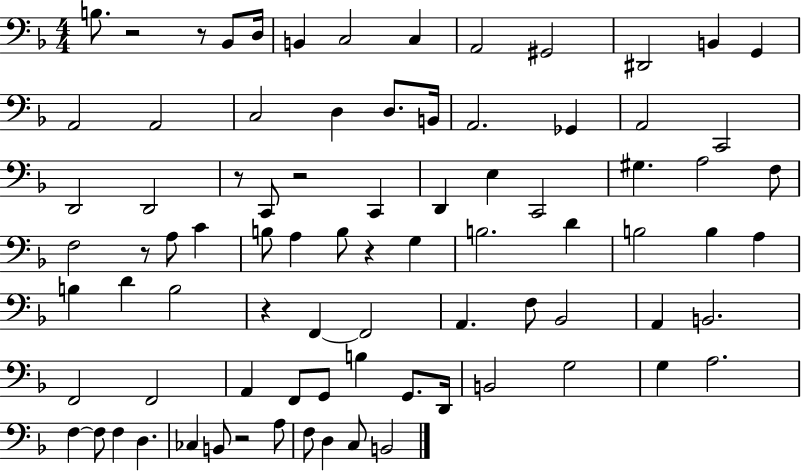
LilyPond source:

{
  \clef bass
  \numericTimeSignature
  \time 4/4
  \key f \major
  b8. r2 r8 bes,8 d16 | b,4 c2 c4 | a,2 gis,2 | dis,2 b,4 g,4 | \break a,2 a,2 | c2 d4 d8. b,16 | a,2. ges,4 | a,2 c,2 | \break d,2 d,2 | r8 c,8 r2 c,4 | d,4 e4 c,2 | gis4. a2 f8 | \break f2 r8 a8 c'4 | b8 a4 b8 r4 g4 | b2. d'4 | b2 b4 a4 | \break b4 d'4 b2 | r4 f,4~ f,2 | a,4. f8 bes,2 | a,4 b,2. | \break f,2 f,2 | a,4 f,8 g,8 b4 g,8. d,16 | b,2 g2 | g4 a2. | \break f4~ f8 f4 d4. | ces4 b,8 r2 a8 | f8 d4 c8 b,2 | \bar "|."
}